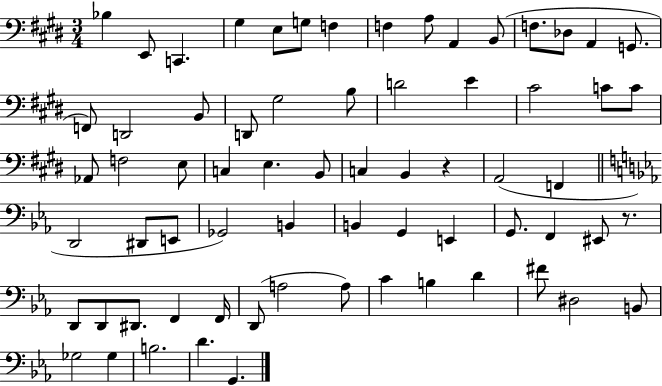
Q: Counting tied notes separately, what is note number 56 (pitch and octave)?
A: C4